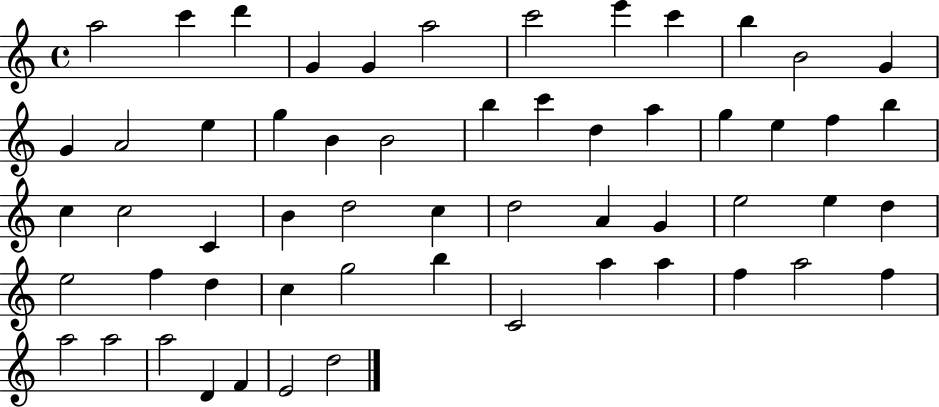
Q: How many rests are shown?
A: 0